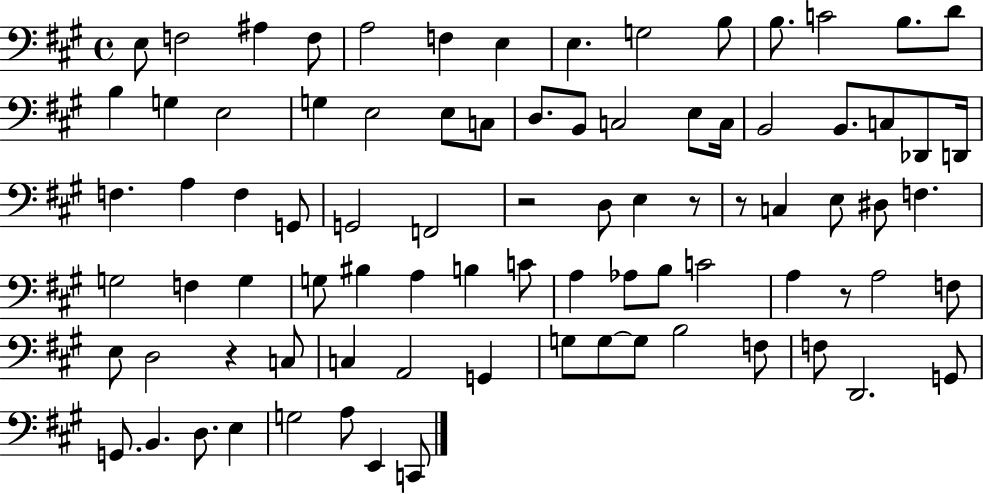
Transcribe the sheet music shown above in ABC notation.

X:1
T:
M:C
L:1/8
K:A clef=bass
E, =F,4 ^A,2 =F, | A,4 =F,2 E,2 | E,3 =G,4 B, | B,3/2 =C4 B,3/2 D |
B,2 =G,2 E,4 | =G,2 E,4 E, =C, | D,3/2 B,, =C,4 E, =C,/2 | B,,4 B,,3/2 =C, _D,, =D,,/2 |
=F,3 A,2 =F,2 =G,, | =G,,4 =F,,4 | z4 D, E,2 z | z =C,2 E, ^D, =F,3 |
=G,4 =F,2 =G,2 | =G, ^B,2 A,2 =B,2 =C | A,2 _A, B, =C4 | A,2 z A,4 =F, |
E, D,4 z2 =C, | =C,2 A,,4 =G,,2 | =G, =G,- =G, B,4 =F, | =F, D,,6 =G,, |
=G,,3/2 B,,3 D,3/2 E,2 | =G,4 A, E,,2 =C,, |]